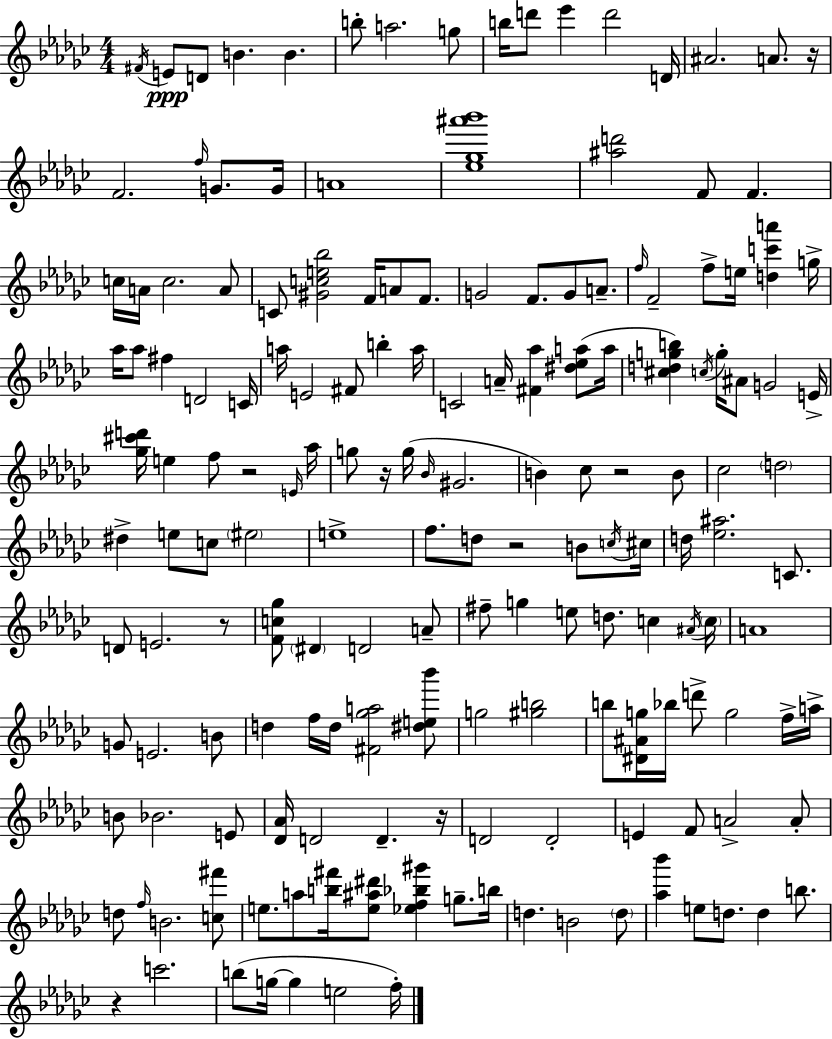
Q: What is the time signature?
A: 4/4